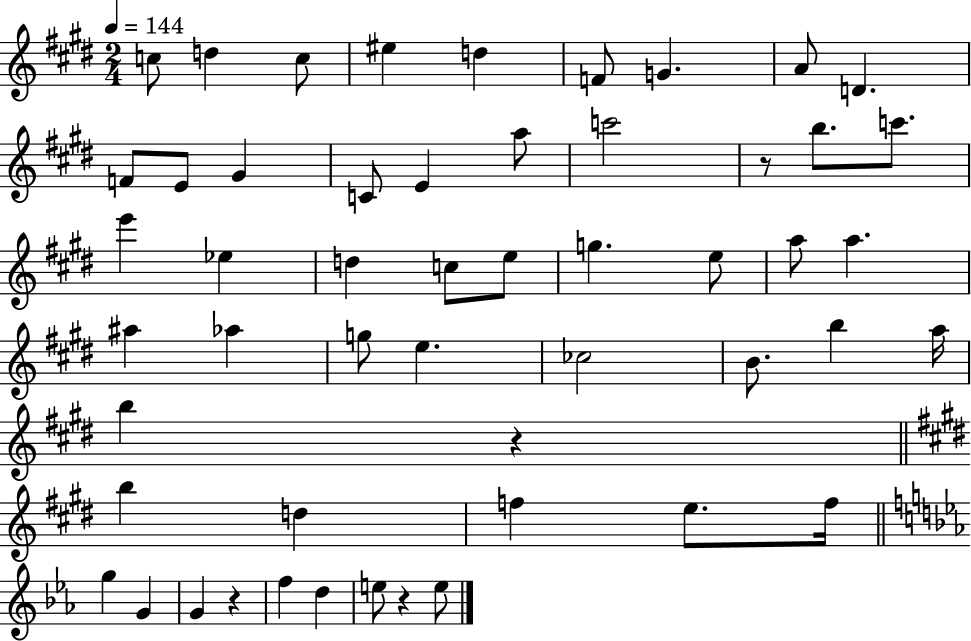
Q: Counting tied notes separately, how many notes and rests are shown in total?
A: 52